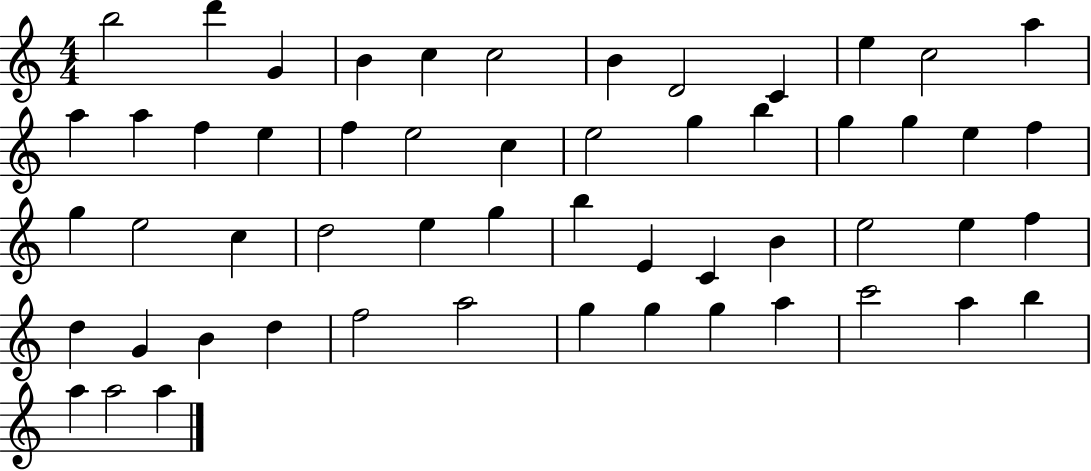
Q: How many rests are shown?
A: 0